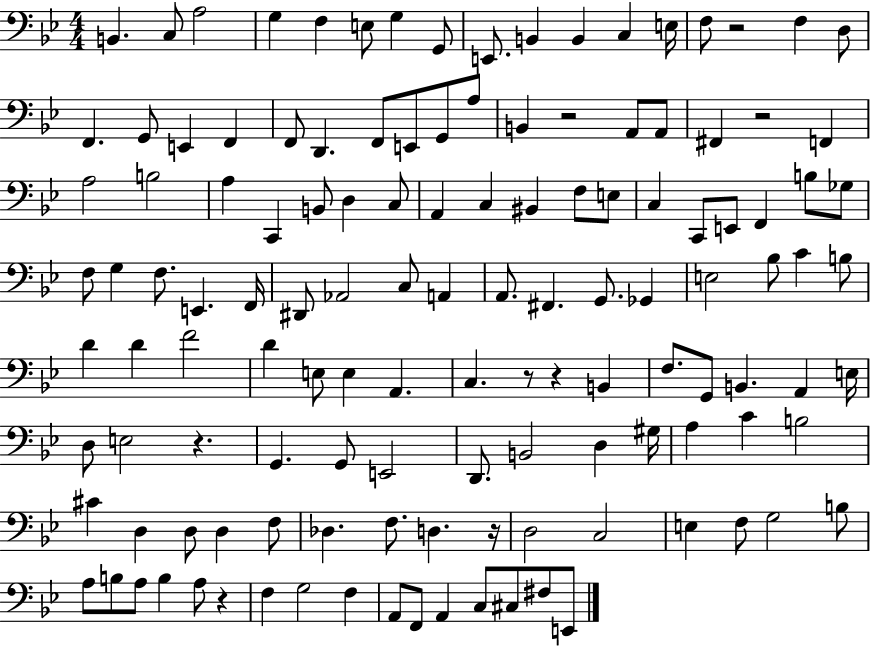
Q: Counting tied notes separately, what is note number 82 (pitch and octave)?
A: E3